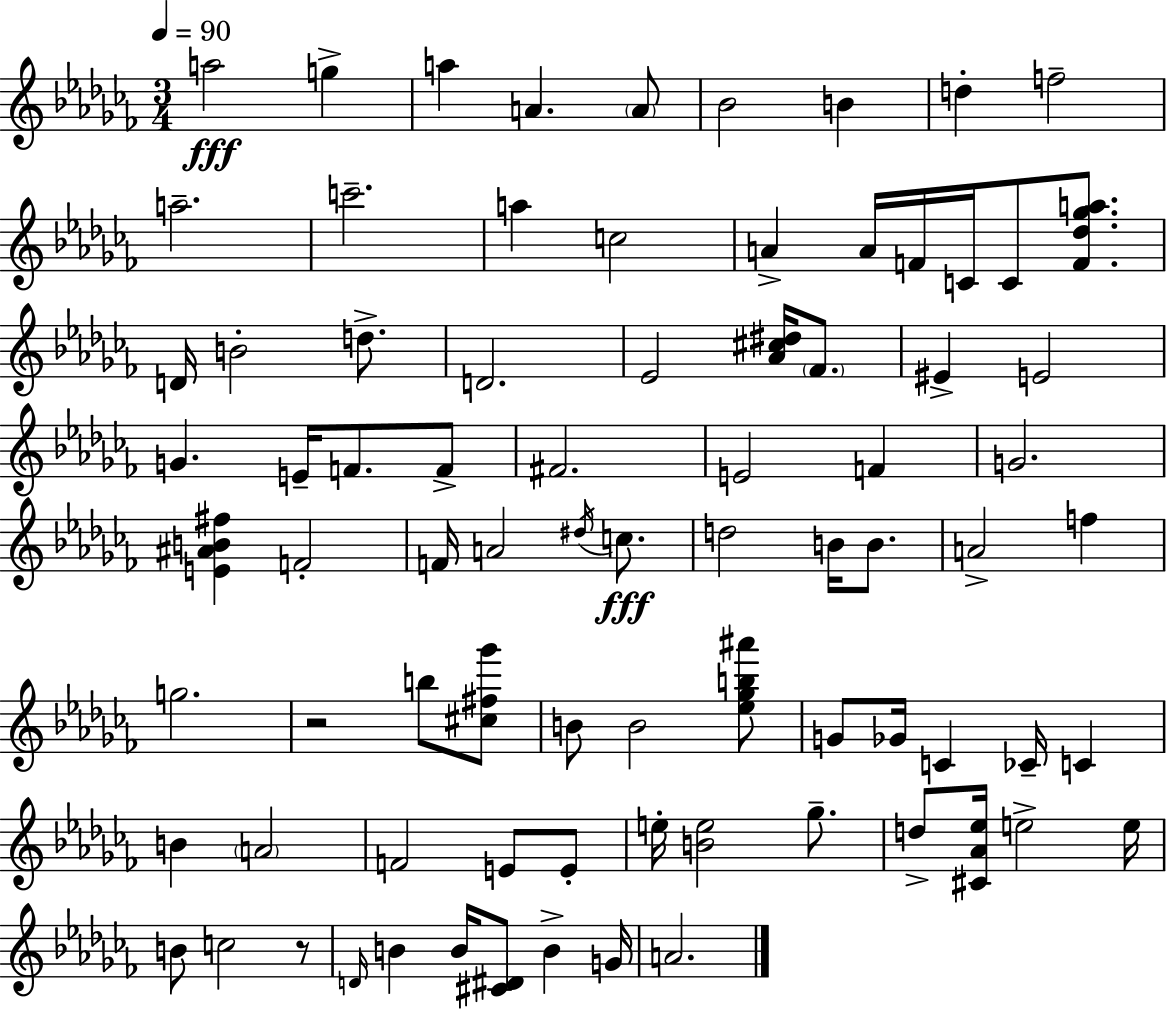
X:1
T:
M:3/4
L:1/8
Q:1/4=90
K:Abm
!fff!=a4 !accent!=g2 | =a2 =A3 =A | B4 =B2 | .=d2 !tenuto!=f4 |
!tenuto!=a6 | !tenuto!=c'6 | =a2 =c4 | !accent!=A2 =A/2 =F/2 =C/2 =C [=Fdg=a]3/2 |
=D/2 .=B4 !accent!=d3/2 | =D6 | E4 [A^c^d]/2 F3/2 | !accent!^E2 =E4 |
=G3 !tenuto!=E/2 =F3/2 !accent!=F | ^F6 | =E4 =F2 | =G6 |
[=E^A=B^f]2 .=F4 | =F/2 =A4 {/^d/2} !fff!=c3/2 | =d4 =B/2 =B3/2 | !accent!=A4 =f2 |
=g6 | z4 =b [^c^fg'] | =B =B4 [eg=b^a'] | =G _G/2 =C2 !tenuto!_C/2 =C2 |
=B2 =A4 | =F4 =E .=E | .=e/2 [=B=e]4 !tenuto!g3/2 | !accent!=d [^CAe]/2 !accent!=e4 =e/2 |
=B =c4 z | {=D/2} =B2 =B/2 [^C^D] !accent!=B2 =G/2 | =A6 |]